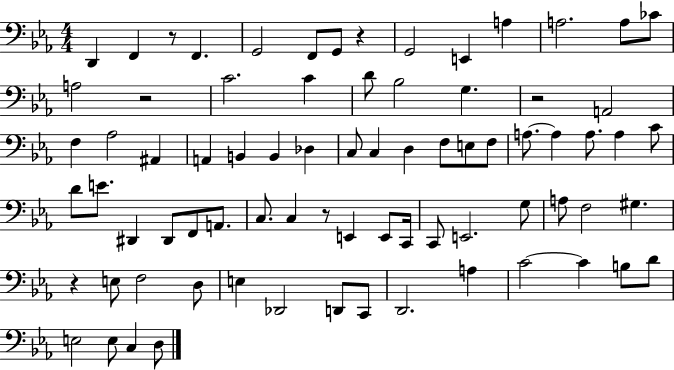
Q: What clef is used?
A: bass